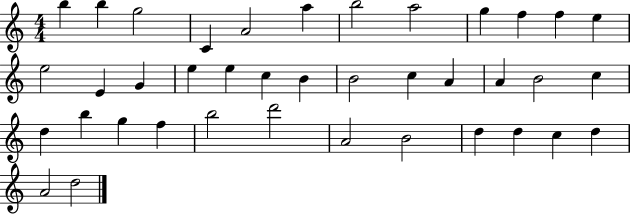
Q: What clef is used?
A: treble